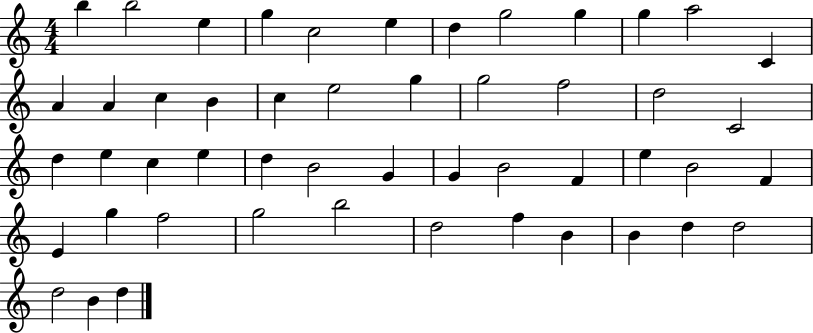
{
  \clef treble
  \numericTimeSignature
  \time 4/4
  \key c \major
  b''4 b''2 e''4 | g''4 c''2 e''4 | d''4 g''2 g''4 | g''4 a''2 c'4 | \break a'4 a'4 c''4 b'4 | c''4 e''2 g''4 | g''2 f''2 | d''2 c'2 | \break d''4 e''4 c''4 e''4 | d''4 b'2 g'4 | g'4 b'2 f'4 | e''4 b'2 f'4 | \break e'4 g''4 f''2 | g''2 b''2 | d''2 f''4 b'4 | b'4 d''4 d''2 | \break d''2 b'4 d''4 | \bar "|."
}